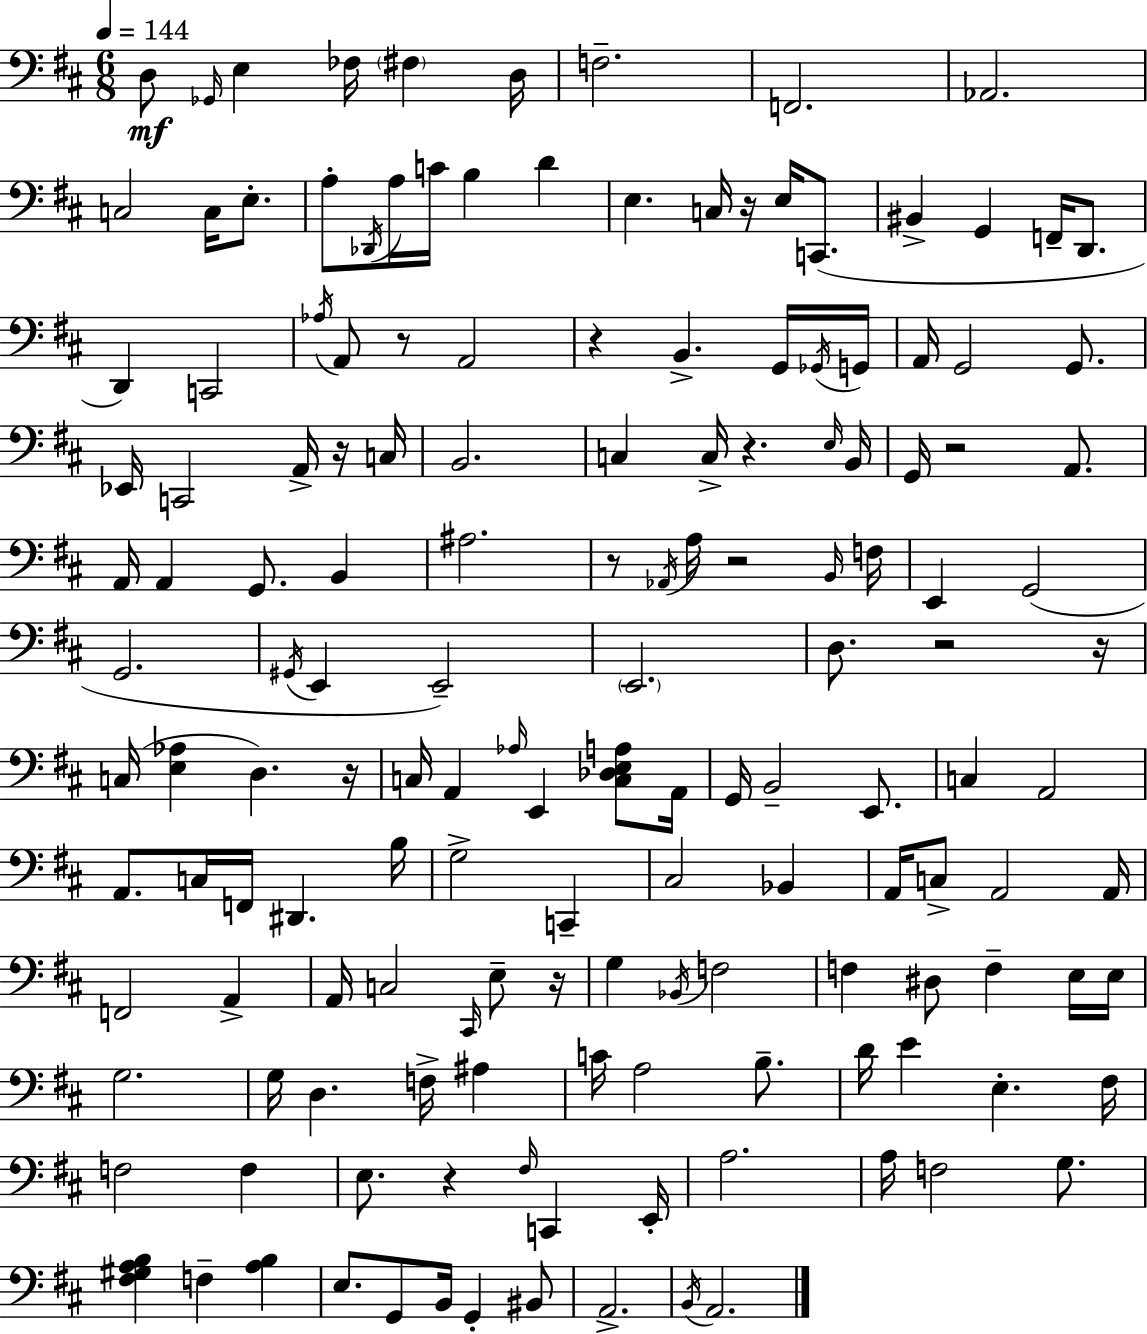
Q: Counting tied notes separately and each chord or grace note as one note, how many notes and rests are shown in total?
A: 153